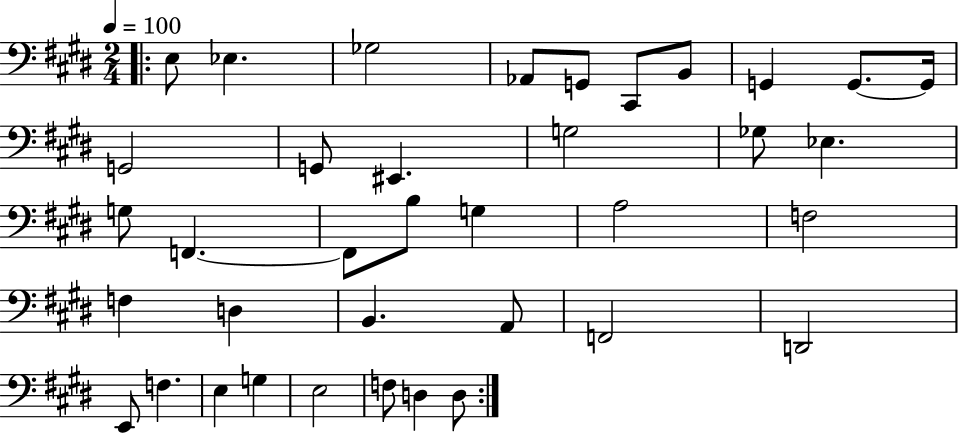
E3/e Eb3/q. Gb3/h Ab2/e G2/e C#2/e B2/e G2/q G2/e. G2/s G2/h G2/e E#2/q. G3/h Gb3/e Eb3/q. G3/e F2/q. F2/e B3/e G3/q A3/h F3/h F3/q D3/q B2/q. A2/e F2/h D2/h E2/e F3/q. E3/q G3/q E3/h F3/e D3/q D3/e